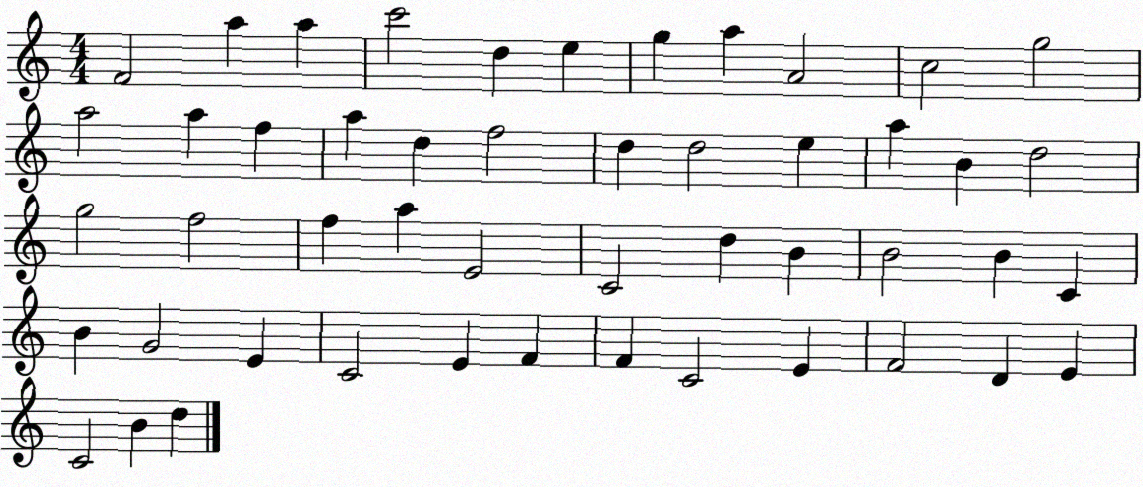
X:1
T:
M:4/4
L:1/8
K:C
F4 a2 a2 | c'4 d2 e2 | g2 a2 A4 | c4 g4 |
a4 a2 f2 | a2 d2 f4 | d2 d4 e2 | a2 B2 d4 |
g4 f4 | f2 a2 E4 | C4 d2 B2 | B4 B2 C2 |
B2 G4 E2 | C4 E2 F2 | F2 C4 E2 | F4 D2 E2 |
C4 B2 d2 |]